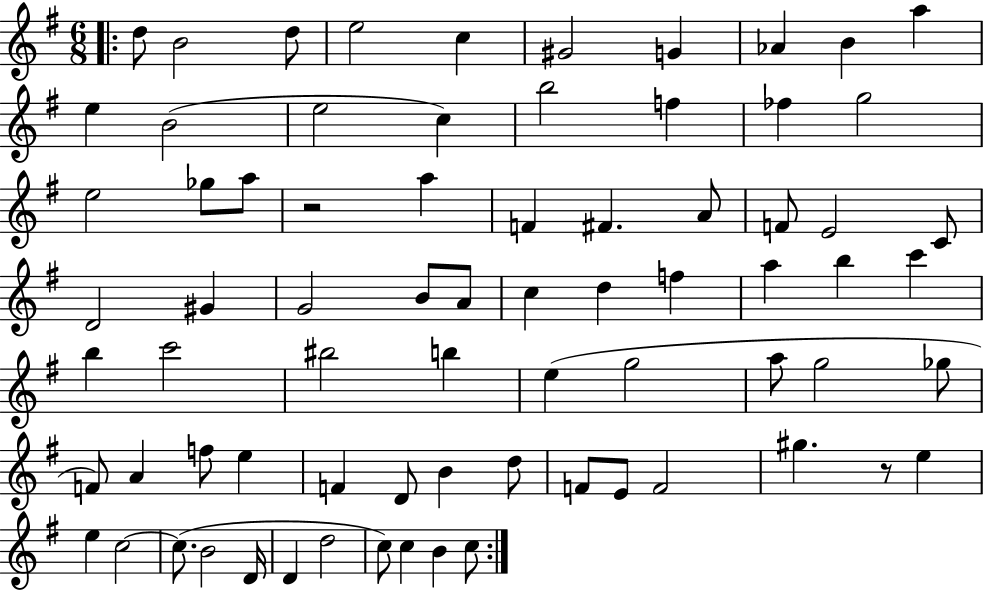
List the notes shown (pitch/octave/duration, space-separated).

D5/e B4/h D5/e E5/h C5/q G#4/h G4/q Ab4/q B4/q A5/q E5/q B4/h E5/h C5/q B5/h F5/q Fb5/q G5/h E5/h Gb5/e A5/e R/h A5/q F4/q F#4/q. A4/e F4/e E4/h C4/e D4/h G#4/q G4/h B4/e A4/e C5/q D5/q F5/q A5/q B5/q C6/q B5/q C6/h B#5/h B5/q E5/q G5/h A5/e G5/h Gb5/e F4/e A4/q F5/e E5/q F4/q D4/e B4/q D5/e F4/e E4/e F4/h G#5/q. R/e E5/q E5/q C5/h C5/e. B4/h D4/s D4/q D5/h C5/e C5/q B4/q C5/e